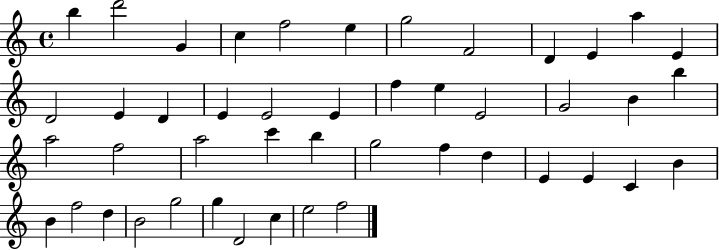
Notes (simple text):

B5/q D6/h G4/q C5/q F5/h E5/q G5/h F4/h D4/q E4/q A5/q E4/q D4/h E4/q D4/q E4/q E4/h E4/q F5/q E5/q E4/h G4/h B4/q B5/q A5/h F5/h A5/h C6/q B5/q G5/h F5/q D5/q E4/q E4/q C4/q B4/q B4/q F5/h D5/q B4/h G5/h G5/q D4/h C5/q E5/h F5/h